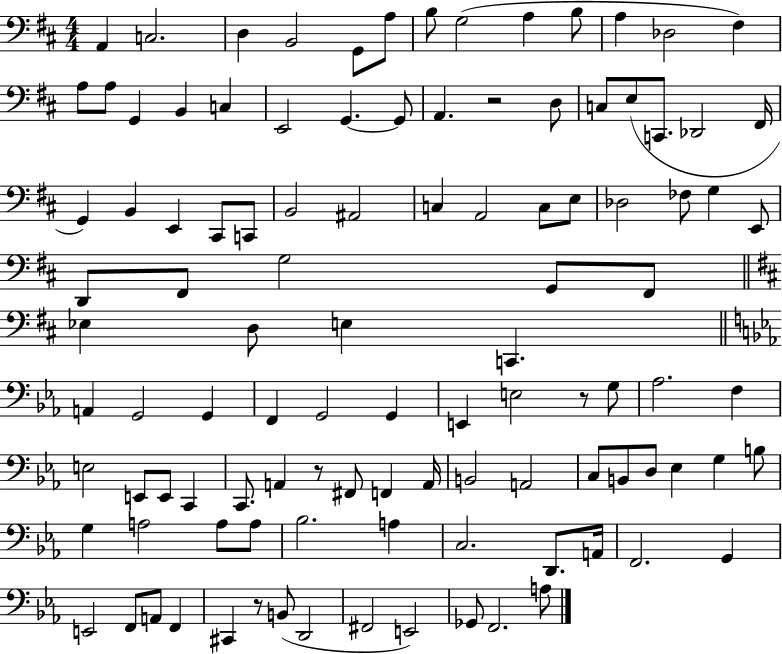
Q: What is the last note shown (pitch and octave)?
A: A3